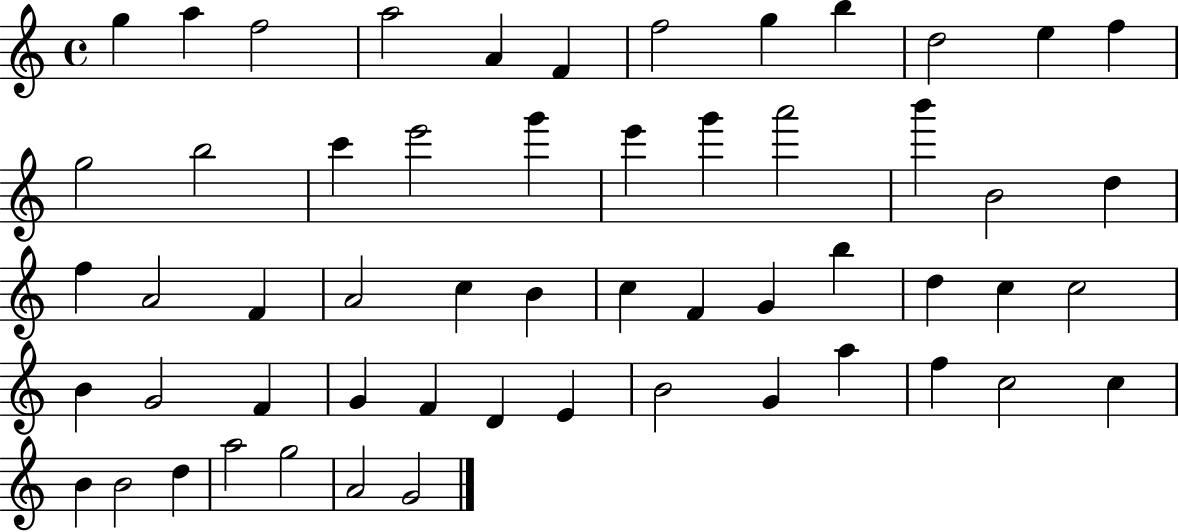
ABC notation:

X:1
T:
M:C
L:1/8
K:C
g2 a2 f4 | a4 A2 F2 | f4 g2 b2 | d4 e2 f2 |
g4 b4 | c'2 e'4 g'2 | e'2 g'2 a'4 | b'2 B4 d2 |
f2 A4 F2 | A4 c2 B2 | c2 F2 G2 b2 | d2 c2 c4 |
B2 G4 F2 | G2 F2 D2 E2 | B4 G2 a2 | f2 c4 c2 |
B2 B4 d2 | a4 g4 | A4 G4 |]